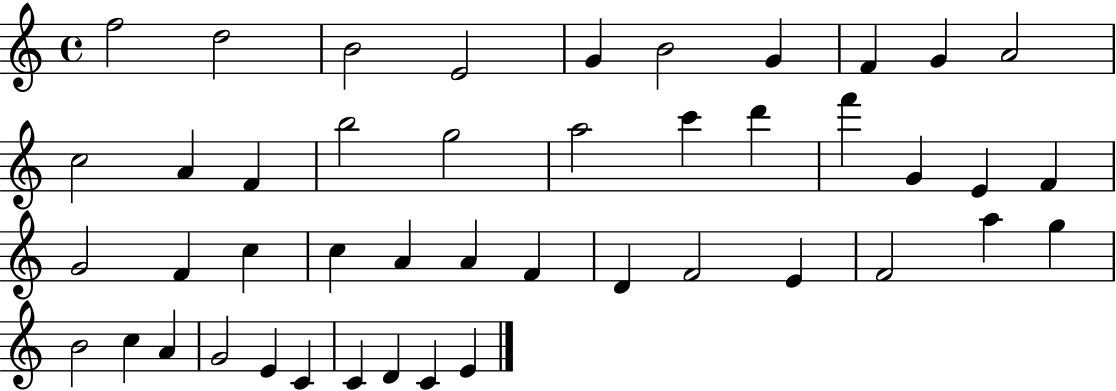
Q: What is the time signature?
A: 4/4